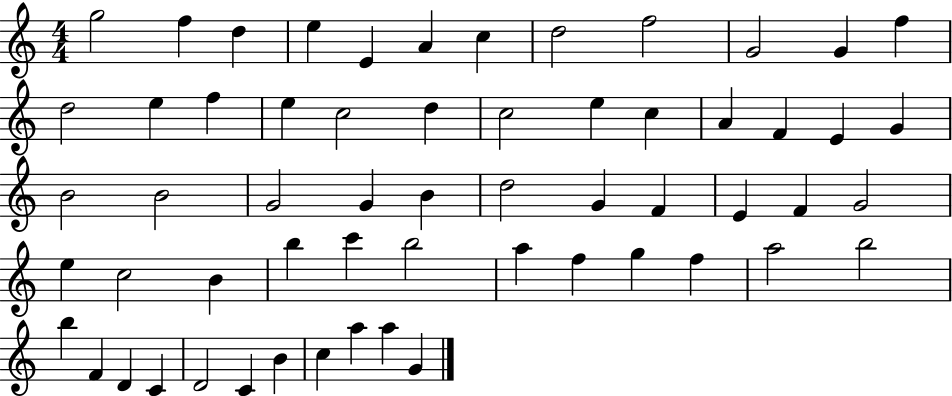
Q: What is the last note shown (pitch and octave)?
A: G4